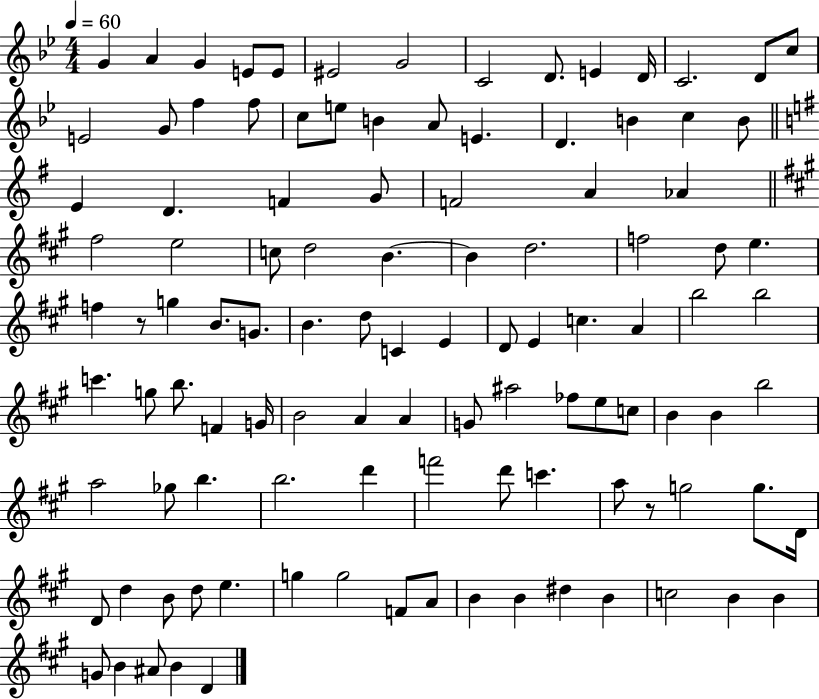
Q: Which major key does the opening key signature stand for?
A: Bb major